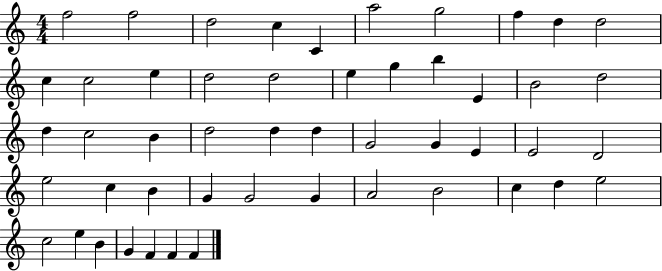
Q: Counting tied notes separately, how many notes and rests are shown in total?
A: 50